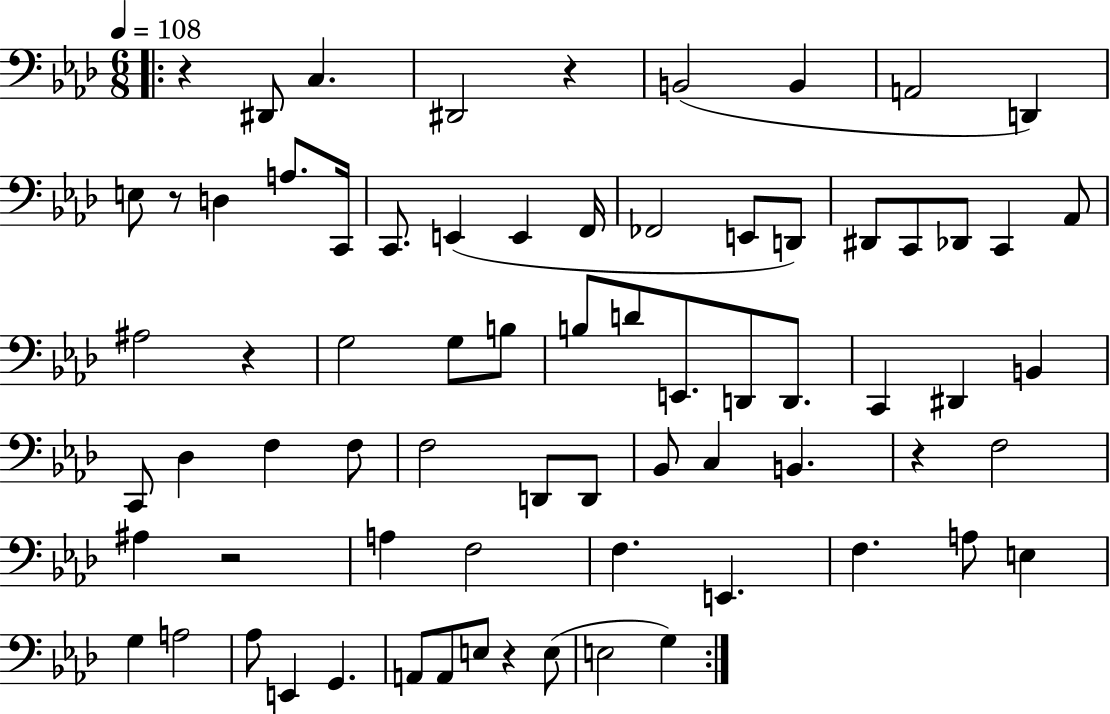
{
  \clef bass
  \numericTimeSignature
  \time 6/8
  \key aes \major
  \tempo 4 = 108
  \repeat volta 2 { \bar ".|:" r4 dis,8 c4. | dis,2 r4 | b,2( b,4 | a,2 d,4) | \break e8 r8 d4 a8. c,16 | c,8. e,4( e,4 f,16 | fes,2 e,8 d,8) | dis,8 c,8 des,8 c,4 aes,8 | \break ais2 r4 | g2 g8 b8 | b8 d'8 e,8. d,8 d,8. | c,4 dis,4 b,4 | \break c,8 des4 f4 f8 | f2 d,8 d,8 | bes,8 c4 b,4. | r4 f2 | \break ais4 r2 | a4 f2 | f4. e,4. | f4. a8 e4 | \break g4 a2 | aes8 e,4 g,4. | a,8 a,8 e8 r4 e8( | e2 g4) | \break }
}